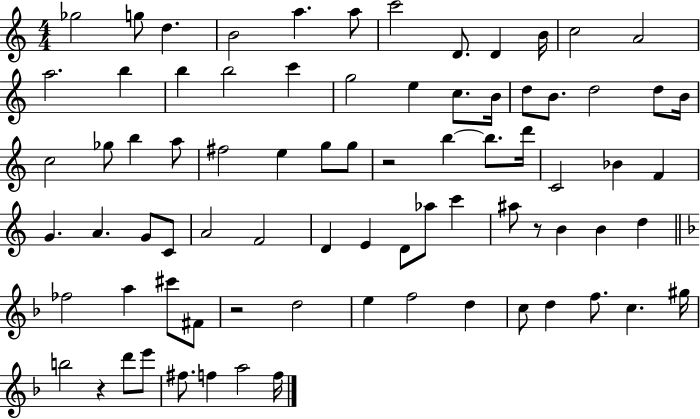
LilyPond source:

{
  \clef treble
  \numericTimeSignature
  \time 4/4
  \key c \major
  ges''2 g''8 d''4. | b'2 a''4. a''8 | c'''2 d'8. d'4 b'16 | c''2 a'2 | \break a''2. b''4 | b''4 b''2 c'''4 | g''2 e''4 c''8. b'16 | d''8 b'8. d''2 d''8 b'16 | \break c''2 ges''8 b''4 a''8 | fis''2 e''4 g''8 g''8 | r2 b''4~ b''8. d'''16 | c'2 bes'4 f'4 | \break g'4. a'4. g'8 c'8 | a'2 f'2 | d'4 e'4 d'8 aes''8 c'''4 | ais''8 r8 b'4 b'4 d''4 | \break \bar "||" \break \key f \major fes''2 a''4 cis'''8 fis'8 | r2 d''2 | e''4 f''2 d''4 | c''8 d''4 f''8. c''4. gis''16 | \break b''2 r4 d'''8 e'''8 | fis''8. f''4 a''2 f''16 | \bar "|."
}